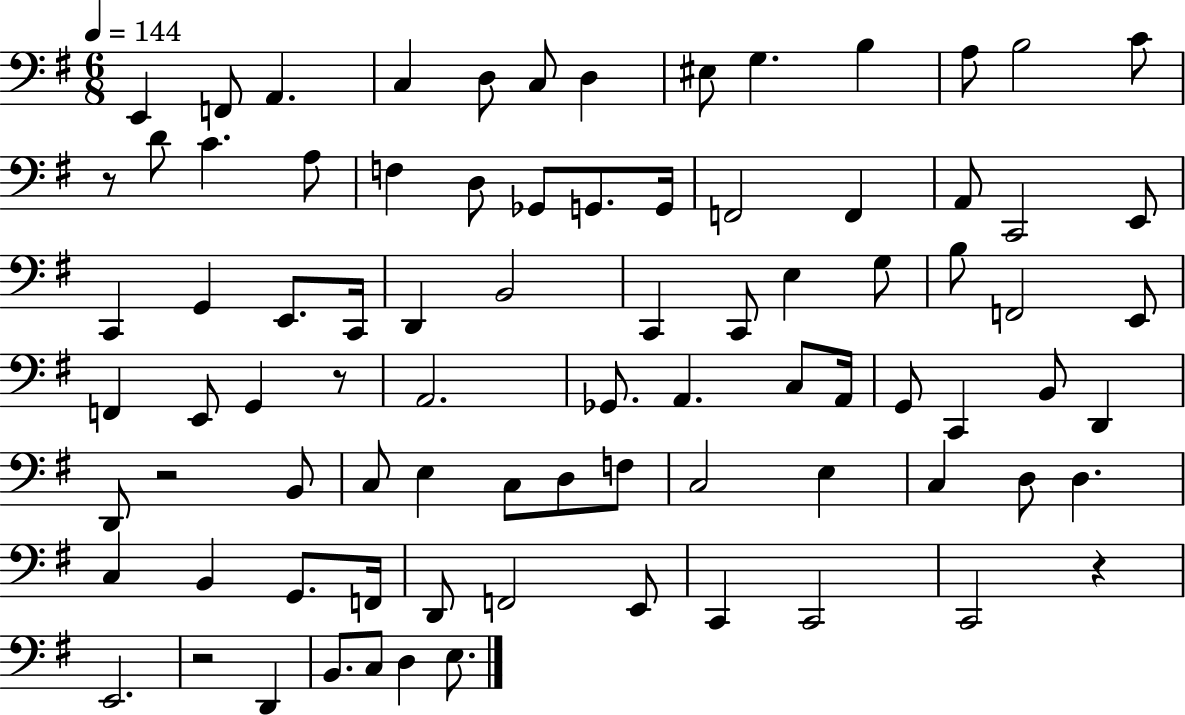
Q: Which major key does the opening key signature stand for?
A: G major